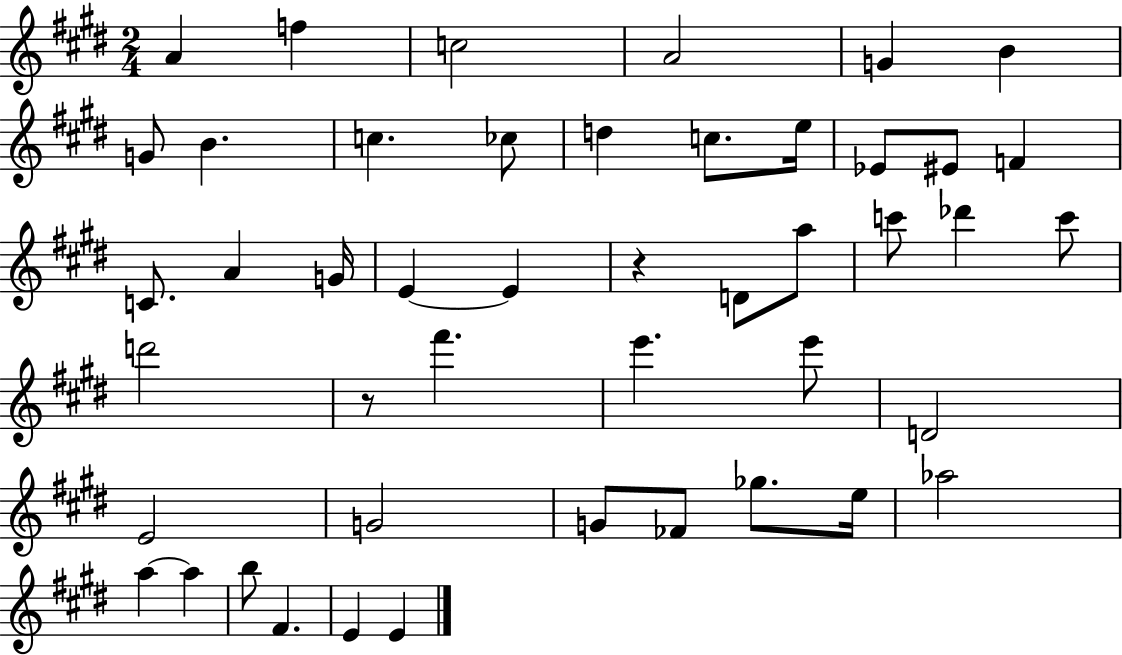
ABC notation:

X:1
T:
M:2/4
L:1/8
K:E
A2 =f2 | =c4 | A4 | =G2 B2 |
=G B3 | =c3 _c | =d2 =c3/2 e/2 | _E ^E =F2 |
=C3/2 A2 =G/2 | E2- E2 | z2 =D a | =c' _d'2 =c' |
=d'4 | z f'3 | e'3 e' | =D4 |
E4 | =G4 | =G _F _g3/2 e/2 | _a4 |
a2- a2 | b F3 | E2 E2 |]